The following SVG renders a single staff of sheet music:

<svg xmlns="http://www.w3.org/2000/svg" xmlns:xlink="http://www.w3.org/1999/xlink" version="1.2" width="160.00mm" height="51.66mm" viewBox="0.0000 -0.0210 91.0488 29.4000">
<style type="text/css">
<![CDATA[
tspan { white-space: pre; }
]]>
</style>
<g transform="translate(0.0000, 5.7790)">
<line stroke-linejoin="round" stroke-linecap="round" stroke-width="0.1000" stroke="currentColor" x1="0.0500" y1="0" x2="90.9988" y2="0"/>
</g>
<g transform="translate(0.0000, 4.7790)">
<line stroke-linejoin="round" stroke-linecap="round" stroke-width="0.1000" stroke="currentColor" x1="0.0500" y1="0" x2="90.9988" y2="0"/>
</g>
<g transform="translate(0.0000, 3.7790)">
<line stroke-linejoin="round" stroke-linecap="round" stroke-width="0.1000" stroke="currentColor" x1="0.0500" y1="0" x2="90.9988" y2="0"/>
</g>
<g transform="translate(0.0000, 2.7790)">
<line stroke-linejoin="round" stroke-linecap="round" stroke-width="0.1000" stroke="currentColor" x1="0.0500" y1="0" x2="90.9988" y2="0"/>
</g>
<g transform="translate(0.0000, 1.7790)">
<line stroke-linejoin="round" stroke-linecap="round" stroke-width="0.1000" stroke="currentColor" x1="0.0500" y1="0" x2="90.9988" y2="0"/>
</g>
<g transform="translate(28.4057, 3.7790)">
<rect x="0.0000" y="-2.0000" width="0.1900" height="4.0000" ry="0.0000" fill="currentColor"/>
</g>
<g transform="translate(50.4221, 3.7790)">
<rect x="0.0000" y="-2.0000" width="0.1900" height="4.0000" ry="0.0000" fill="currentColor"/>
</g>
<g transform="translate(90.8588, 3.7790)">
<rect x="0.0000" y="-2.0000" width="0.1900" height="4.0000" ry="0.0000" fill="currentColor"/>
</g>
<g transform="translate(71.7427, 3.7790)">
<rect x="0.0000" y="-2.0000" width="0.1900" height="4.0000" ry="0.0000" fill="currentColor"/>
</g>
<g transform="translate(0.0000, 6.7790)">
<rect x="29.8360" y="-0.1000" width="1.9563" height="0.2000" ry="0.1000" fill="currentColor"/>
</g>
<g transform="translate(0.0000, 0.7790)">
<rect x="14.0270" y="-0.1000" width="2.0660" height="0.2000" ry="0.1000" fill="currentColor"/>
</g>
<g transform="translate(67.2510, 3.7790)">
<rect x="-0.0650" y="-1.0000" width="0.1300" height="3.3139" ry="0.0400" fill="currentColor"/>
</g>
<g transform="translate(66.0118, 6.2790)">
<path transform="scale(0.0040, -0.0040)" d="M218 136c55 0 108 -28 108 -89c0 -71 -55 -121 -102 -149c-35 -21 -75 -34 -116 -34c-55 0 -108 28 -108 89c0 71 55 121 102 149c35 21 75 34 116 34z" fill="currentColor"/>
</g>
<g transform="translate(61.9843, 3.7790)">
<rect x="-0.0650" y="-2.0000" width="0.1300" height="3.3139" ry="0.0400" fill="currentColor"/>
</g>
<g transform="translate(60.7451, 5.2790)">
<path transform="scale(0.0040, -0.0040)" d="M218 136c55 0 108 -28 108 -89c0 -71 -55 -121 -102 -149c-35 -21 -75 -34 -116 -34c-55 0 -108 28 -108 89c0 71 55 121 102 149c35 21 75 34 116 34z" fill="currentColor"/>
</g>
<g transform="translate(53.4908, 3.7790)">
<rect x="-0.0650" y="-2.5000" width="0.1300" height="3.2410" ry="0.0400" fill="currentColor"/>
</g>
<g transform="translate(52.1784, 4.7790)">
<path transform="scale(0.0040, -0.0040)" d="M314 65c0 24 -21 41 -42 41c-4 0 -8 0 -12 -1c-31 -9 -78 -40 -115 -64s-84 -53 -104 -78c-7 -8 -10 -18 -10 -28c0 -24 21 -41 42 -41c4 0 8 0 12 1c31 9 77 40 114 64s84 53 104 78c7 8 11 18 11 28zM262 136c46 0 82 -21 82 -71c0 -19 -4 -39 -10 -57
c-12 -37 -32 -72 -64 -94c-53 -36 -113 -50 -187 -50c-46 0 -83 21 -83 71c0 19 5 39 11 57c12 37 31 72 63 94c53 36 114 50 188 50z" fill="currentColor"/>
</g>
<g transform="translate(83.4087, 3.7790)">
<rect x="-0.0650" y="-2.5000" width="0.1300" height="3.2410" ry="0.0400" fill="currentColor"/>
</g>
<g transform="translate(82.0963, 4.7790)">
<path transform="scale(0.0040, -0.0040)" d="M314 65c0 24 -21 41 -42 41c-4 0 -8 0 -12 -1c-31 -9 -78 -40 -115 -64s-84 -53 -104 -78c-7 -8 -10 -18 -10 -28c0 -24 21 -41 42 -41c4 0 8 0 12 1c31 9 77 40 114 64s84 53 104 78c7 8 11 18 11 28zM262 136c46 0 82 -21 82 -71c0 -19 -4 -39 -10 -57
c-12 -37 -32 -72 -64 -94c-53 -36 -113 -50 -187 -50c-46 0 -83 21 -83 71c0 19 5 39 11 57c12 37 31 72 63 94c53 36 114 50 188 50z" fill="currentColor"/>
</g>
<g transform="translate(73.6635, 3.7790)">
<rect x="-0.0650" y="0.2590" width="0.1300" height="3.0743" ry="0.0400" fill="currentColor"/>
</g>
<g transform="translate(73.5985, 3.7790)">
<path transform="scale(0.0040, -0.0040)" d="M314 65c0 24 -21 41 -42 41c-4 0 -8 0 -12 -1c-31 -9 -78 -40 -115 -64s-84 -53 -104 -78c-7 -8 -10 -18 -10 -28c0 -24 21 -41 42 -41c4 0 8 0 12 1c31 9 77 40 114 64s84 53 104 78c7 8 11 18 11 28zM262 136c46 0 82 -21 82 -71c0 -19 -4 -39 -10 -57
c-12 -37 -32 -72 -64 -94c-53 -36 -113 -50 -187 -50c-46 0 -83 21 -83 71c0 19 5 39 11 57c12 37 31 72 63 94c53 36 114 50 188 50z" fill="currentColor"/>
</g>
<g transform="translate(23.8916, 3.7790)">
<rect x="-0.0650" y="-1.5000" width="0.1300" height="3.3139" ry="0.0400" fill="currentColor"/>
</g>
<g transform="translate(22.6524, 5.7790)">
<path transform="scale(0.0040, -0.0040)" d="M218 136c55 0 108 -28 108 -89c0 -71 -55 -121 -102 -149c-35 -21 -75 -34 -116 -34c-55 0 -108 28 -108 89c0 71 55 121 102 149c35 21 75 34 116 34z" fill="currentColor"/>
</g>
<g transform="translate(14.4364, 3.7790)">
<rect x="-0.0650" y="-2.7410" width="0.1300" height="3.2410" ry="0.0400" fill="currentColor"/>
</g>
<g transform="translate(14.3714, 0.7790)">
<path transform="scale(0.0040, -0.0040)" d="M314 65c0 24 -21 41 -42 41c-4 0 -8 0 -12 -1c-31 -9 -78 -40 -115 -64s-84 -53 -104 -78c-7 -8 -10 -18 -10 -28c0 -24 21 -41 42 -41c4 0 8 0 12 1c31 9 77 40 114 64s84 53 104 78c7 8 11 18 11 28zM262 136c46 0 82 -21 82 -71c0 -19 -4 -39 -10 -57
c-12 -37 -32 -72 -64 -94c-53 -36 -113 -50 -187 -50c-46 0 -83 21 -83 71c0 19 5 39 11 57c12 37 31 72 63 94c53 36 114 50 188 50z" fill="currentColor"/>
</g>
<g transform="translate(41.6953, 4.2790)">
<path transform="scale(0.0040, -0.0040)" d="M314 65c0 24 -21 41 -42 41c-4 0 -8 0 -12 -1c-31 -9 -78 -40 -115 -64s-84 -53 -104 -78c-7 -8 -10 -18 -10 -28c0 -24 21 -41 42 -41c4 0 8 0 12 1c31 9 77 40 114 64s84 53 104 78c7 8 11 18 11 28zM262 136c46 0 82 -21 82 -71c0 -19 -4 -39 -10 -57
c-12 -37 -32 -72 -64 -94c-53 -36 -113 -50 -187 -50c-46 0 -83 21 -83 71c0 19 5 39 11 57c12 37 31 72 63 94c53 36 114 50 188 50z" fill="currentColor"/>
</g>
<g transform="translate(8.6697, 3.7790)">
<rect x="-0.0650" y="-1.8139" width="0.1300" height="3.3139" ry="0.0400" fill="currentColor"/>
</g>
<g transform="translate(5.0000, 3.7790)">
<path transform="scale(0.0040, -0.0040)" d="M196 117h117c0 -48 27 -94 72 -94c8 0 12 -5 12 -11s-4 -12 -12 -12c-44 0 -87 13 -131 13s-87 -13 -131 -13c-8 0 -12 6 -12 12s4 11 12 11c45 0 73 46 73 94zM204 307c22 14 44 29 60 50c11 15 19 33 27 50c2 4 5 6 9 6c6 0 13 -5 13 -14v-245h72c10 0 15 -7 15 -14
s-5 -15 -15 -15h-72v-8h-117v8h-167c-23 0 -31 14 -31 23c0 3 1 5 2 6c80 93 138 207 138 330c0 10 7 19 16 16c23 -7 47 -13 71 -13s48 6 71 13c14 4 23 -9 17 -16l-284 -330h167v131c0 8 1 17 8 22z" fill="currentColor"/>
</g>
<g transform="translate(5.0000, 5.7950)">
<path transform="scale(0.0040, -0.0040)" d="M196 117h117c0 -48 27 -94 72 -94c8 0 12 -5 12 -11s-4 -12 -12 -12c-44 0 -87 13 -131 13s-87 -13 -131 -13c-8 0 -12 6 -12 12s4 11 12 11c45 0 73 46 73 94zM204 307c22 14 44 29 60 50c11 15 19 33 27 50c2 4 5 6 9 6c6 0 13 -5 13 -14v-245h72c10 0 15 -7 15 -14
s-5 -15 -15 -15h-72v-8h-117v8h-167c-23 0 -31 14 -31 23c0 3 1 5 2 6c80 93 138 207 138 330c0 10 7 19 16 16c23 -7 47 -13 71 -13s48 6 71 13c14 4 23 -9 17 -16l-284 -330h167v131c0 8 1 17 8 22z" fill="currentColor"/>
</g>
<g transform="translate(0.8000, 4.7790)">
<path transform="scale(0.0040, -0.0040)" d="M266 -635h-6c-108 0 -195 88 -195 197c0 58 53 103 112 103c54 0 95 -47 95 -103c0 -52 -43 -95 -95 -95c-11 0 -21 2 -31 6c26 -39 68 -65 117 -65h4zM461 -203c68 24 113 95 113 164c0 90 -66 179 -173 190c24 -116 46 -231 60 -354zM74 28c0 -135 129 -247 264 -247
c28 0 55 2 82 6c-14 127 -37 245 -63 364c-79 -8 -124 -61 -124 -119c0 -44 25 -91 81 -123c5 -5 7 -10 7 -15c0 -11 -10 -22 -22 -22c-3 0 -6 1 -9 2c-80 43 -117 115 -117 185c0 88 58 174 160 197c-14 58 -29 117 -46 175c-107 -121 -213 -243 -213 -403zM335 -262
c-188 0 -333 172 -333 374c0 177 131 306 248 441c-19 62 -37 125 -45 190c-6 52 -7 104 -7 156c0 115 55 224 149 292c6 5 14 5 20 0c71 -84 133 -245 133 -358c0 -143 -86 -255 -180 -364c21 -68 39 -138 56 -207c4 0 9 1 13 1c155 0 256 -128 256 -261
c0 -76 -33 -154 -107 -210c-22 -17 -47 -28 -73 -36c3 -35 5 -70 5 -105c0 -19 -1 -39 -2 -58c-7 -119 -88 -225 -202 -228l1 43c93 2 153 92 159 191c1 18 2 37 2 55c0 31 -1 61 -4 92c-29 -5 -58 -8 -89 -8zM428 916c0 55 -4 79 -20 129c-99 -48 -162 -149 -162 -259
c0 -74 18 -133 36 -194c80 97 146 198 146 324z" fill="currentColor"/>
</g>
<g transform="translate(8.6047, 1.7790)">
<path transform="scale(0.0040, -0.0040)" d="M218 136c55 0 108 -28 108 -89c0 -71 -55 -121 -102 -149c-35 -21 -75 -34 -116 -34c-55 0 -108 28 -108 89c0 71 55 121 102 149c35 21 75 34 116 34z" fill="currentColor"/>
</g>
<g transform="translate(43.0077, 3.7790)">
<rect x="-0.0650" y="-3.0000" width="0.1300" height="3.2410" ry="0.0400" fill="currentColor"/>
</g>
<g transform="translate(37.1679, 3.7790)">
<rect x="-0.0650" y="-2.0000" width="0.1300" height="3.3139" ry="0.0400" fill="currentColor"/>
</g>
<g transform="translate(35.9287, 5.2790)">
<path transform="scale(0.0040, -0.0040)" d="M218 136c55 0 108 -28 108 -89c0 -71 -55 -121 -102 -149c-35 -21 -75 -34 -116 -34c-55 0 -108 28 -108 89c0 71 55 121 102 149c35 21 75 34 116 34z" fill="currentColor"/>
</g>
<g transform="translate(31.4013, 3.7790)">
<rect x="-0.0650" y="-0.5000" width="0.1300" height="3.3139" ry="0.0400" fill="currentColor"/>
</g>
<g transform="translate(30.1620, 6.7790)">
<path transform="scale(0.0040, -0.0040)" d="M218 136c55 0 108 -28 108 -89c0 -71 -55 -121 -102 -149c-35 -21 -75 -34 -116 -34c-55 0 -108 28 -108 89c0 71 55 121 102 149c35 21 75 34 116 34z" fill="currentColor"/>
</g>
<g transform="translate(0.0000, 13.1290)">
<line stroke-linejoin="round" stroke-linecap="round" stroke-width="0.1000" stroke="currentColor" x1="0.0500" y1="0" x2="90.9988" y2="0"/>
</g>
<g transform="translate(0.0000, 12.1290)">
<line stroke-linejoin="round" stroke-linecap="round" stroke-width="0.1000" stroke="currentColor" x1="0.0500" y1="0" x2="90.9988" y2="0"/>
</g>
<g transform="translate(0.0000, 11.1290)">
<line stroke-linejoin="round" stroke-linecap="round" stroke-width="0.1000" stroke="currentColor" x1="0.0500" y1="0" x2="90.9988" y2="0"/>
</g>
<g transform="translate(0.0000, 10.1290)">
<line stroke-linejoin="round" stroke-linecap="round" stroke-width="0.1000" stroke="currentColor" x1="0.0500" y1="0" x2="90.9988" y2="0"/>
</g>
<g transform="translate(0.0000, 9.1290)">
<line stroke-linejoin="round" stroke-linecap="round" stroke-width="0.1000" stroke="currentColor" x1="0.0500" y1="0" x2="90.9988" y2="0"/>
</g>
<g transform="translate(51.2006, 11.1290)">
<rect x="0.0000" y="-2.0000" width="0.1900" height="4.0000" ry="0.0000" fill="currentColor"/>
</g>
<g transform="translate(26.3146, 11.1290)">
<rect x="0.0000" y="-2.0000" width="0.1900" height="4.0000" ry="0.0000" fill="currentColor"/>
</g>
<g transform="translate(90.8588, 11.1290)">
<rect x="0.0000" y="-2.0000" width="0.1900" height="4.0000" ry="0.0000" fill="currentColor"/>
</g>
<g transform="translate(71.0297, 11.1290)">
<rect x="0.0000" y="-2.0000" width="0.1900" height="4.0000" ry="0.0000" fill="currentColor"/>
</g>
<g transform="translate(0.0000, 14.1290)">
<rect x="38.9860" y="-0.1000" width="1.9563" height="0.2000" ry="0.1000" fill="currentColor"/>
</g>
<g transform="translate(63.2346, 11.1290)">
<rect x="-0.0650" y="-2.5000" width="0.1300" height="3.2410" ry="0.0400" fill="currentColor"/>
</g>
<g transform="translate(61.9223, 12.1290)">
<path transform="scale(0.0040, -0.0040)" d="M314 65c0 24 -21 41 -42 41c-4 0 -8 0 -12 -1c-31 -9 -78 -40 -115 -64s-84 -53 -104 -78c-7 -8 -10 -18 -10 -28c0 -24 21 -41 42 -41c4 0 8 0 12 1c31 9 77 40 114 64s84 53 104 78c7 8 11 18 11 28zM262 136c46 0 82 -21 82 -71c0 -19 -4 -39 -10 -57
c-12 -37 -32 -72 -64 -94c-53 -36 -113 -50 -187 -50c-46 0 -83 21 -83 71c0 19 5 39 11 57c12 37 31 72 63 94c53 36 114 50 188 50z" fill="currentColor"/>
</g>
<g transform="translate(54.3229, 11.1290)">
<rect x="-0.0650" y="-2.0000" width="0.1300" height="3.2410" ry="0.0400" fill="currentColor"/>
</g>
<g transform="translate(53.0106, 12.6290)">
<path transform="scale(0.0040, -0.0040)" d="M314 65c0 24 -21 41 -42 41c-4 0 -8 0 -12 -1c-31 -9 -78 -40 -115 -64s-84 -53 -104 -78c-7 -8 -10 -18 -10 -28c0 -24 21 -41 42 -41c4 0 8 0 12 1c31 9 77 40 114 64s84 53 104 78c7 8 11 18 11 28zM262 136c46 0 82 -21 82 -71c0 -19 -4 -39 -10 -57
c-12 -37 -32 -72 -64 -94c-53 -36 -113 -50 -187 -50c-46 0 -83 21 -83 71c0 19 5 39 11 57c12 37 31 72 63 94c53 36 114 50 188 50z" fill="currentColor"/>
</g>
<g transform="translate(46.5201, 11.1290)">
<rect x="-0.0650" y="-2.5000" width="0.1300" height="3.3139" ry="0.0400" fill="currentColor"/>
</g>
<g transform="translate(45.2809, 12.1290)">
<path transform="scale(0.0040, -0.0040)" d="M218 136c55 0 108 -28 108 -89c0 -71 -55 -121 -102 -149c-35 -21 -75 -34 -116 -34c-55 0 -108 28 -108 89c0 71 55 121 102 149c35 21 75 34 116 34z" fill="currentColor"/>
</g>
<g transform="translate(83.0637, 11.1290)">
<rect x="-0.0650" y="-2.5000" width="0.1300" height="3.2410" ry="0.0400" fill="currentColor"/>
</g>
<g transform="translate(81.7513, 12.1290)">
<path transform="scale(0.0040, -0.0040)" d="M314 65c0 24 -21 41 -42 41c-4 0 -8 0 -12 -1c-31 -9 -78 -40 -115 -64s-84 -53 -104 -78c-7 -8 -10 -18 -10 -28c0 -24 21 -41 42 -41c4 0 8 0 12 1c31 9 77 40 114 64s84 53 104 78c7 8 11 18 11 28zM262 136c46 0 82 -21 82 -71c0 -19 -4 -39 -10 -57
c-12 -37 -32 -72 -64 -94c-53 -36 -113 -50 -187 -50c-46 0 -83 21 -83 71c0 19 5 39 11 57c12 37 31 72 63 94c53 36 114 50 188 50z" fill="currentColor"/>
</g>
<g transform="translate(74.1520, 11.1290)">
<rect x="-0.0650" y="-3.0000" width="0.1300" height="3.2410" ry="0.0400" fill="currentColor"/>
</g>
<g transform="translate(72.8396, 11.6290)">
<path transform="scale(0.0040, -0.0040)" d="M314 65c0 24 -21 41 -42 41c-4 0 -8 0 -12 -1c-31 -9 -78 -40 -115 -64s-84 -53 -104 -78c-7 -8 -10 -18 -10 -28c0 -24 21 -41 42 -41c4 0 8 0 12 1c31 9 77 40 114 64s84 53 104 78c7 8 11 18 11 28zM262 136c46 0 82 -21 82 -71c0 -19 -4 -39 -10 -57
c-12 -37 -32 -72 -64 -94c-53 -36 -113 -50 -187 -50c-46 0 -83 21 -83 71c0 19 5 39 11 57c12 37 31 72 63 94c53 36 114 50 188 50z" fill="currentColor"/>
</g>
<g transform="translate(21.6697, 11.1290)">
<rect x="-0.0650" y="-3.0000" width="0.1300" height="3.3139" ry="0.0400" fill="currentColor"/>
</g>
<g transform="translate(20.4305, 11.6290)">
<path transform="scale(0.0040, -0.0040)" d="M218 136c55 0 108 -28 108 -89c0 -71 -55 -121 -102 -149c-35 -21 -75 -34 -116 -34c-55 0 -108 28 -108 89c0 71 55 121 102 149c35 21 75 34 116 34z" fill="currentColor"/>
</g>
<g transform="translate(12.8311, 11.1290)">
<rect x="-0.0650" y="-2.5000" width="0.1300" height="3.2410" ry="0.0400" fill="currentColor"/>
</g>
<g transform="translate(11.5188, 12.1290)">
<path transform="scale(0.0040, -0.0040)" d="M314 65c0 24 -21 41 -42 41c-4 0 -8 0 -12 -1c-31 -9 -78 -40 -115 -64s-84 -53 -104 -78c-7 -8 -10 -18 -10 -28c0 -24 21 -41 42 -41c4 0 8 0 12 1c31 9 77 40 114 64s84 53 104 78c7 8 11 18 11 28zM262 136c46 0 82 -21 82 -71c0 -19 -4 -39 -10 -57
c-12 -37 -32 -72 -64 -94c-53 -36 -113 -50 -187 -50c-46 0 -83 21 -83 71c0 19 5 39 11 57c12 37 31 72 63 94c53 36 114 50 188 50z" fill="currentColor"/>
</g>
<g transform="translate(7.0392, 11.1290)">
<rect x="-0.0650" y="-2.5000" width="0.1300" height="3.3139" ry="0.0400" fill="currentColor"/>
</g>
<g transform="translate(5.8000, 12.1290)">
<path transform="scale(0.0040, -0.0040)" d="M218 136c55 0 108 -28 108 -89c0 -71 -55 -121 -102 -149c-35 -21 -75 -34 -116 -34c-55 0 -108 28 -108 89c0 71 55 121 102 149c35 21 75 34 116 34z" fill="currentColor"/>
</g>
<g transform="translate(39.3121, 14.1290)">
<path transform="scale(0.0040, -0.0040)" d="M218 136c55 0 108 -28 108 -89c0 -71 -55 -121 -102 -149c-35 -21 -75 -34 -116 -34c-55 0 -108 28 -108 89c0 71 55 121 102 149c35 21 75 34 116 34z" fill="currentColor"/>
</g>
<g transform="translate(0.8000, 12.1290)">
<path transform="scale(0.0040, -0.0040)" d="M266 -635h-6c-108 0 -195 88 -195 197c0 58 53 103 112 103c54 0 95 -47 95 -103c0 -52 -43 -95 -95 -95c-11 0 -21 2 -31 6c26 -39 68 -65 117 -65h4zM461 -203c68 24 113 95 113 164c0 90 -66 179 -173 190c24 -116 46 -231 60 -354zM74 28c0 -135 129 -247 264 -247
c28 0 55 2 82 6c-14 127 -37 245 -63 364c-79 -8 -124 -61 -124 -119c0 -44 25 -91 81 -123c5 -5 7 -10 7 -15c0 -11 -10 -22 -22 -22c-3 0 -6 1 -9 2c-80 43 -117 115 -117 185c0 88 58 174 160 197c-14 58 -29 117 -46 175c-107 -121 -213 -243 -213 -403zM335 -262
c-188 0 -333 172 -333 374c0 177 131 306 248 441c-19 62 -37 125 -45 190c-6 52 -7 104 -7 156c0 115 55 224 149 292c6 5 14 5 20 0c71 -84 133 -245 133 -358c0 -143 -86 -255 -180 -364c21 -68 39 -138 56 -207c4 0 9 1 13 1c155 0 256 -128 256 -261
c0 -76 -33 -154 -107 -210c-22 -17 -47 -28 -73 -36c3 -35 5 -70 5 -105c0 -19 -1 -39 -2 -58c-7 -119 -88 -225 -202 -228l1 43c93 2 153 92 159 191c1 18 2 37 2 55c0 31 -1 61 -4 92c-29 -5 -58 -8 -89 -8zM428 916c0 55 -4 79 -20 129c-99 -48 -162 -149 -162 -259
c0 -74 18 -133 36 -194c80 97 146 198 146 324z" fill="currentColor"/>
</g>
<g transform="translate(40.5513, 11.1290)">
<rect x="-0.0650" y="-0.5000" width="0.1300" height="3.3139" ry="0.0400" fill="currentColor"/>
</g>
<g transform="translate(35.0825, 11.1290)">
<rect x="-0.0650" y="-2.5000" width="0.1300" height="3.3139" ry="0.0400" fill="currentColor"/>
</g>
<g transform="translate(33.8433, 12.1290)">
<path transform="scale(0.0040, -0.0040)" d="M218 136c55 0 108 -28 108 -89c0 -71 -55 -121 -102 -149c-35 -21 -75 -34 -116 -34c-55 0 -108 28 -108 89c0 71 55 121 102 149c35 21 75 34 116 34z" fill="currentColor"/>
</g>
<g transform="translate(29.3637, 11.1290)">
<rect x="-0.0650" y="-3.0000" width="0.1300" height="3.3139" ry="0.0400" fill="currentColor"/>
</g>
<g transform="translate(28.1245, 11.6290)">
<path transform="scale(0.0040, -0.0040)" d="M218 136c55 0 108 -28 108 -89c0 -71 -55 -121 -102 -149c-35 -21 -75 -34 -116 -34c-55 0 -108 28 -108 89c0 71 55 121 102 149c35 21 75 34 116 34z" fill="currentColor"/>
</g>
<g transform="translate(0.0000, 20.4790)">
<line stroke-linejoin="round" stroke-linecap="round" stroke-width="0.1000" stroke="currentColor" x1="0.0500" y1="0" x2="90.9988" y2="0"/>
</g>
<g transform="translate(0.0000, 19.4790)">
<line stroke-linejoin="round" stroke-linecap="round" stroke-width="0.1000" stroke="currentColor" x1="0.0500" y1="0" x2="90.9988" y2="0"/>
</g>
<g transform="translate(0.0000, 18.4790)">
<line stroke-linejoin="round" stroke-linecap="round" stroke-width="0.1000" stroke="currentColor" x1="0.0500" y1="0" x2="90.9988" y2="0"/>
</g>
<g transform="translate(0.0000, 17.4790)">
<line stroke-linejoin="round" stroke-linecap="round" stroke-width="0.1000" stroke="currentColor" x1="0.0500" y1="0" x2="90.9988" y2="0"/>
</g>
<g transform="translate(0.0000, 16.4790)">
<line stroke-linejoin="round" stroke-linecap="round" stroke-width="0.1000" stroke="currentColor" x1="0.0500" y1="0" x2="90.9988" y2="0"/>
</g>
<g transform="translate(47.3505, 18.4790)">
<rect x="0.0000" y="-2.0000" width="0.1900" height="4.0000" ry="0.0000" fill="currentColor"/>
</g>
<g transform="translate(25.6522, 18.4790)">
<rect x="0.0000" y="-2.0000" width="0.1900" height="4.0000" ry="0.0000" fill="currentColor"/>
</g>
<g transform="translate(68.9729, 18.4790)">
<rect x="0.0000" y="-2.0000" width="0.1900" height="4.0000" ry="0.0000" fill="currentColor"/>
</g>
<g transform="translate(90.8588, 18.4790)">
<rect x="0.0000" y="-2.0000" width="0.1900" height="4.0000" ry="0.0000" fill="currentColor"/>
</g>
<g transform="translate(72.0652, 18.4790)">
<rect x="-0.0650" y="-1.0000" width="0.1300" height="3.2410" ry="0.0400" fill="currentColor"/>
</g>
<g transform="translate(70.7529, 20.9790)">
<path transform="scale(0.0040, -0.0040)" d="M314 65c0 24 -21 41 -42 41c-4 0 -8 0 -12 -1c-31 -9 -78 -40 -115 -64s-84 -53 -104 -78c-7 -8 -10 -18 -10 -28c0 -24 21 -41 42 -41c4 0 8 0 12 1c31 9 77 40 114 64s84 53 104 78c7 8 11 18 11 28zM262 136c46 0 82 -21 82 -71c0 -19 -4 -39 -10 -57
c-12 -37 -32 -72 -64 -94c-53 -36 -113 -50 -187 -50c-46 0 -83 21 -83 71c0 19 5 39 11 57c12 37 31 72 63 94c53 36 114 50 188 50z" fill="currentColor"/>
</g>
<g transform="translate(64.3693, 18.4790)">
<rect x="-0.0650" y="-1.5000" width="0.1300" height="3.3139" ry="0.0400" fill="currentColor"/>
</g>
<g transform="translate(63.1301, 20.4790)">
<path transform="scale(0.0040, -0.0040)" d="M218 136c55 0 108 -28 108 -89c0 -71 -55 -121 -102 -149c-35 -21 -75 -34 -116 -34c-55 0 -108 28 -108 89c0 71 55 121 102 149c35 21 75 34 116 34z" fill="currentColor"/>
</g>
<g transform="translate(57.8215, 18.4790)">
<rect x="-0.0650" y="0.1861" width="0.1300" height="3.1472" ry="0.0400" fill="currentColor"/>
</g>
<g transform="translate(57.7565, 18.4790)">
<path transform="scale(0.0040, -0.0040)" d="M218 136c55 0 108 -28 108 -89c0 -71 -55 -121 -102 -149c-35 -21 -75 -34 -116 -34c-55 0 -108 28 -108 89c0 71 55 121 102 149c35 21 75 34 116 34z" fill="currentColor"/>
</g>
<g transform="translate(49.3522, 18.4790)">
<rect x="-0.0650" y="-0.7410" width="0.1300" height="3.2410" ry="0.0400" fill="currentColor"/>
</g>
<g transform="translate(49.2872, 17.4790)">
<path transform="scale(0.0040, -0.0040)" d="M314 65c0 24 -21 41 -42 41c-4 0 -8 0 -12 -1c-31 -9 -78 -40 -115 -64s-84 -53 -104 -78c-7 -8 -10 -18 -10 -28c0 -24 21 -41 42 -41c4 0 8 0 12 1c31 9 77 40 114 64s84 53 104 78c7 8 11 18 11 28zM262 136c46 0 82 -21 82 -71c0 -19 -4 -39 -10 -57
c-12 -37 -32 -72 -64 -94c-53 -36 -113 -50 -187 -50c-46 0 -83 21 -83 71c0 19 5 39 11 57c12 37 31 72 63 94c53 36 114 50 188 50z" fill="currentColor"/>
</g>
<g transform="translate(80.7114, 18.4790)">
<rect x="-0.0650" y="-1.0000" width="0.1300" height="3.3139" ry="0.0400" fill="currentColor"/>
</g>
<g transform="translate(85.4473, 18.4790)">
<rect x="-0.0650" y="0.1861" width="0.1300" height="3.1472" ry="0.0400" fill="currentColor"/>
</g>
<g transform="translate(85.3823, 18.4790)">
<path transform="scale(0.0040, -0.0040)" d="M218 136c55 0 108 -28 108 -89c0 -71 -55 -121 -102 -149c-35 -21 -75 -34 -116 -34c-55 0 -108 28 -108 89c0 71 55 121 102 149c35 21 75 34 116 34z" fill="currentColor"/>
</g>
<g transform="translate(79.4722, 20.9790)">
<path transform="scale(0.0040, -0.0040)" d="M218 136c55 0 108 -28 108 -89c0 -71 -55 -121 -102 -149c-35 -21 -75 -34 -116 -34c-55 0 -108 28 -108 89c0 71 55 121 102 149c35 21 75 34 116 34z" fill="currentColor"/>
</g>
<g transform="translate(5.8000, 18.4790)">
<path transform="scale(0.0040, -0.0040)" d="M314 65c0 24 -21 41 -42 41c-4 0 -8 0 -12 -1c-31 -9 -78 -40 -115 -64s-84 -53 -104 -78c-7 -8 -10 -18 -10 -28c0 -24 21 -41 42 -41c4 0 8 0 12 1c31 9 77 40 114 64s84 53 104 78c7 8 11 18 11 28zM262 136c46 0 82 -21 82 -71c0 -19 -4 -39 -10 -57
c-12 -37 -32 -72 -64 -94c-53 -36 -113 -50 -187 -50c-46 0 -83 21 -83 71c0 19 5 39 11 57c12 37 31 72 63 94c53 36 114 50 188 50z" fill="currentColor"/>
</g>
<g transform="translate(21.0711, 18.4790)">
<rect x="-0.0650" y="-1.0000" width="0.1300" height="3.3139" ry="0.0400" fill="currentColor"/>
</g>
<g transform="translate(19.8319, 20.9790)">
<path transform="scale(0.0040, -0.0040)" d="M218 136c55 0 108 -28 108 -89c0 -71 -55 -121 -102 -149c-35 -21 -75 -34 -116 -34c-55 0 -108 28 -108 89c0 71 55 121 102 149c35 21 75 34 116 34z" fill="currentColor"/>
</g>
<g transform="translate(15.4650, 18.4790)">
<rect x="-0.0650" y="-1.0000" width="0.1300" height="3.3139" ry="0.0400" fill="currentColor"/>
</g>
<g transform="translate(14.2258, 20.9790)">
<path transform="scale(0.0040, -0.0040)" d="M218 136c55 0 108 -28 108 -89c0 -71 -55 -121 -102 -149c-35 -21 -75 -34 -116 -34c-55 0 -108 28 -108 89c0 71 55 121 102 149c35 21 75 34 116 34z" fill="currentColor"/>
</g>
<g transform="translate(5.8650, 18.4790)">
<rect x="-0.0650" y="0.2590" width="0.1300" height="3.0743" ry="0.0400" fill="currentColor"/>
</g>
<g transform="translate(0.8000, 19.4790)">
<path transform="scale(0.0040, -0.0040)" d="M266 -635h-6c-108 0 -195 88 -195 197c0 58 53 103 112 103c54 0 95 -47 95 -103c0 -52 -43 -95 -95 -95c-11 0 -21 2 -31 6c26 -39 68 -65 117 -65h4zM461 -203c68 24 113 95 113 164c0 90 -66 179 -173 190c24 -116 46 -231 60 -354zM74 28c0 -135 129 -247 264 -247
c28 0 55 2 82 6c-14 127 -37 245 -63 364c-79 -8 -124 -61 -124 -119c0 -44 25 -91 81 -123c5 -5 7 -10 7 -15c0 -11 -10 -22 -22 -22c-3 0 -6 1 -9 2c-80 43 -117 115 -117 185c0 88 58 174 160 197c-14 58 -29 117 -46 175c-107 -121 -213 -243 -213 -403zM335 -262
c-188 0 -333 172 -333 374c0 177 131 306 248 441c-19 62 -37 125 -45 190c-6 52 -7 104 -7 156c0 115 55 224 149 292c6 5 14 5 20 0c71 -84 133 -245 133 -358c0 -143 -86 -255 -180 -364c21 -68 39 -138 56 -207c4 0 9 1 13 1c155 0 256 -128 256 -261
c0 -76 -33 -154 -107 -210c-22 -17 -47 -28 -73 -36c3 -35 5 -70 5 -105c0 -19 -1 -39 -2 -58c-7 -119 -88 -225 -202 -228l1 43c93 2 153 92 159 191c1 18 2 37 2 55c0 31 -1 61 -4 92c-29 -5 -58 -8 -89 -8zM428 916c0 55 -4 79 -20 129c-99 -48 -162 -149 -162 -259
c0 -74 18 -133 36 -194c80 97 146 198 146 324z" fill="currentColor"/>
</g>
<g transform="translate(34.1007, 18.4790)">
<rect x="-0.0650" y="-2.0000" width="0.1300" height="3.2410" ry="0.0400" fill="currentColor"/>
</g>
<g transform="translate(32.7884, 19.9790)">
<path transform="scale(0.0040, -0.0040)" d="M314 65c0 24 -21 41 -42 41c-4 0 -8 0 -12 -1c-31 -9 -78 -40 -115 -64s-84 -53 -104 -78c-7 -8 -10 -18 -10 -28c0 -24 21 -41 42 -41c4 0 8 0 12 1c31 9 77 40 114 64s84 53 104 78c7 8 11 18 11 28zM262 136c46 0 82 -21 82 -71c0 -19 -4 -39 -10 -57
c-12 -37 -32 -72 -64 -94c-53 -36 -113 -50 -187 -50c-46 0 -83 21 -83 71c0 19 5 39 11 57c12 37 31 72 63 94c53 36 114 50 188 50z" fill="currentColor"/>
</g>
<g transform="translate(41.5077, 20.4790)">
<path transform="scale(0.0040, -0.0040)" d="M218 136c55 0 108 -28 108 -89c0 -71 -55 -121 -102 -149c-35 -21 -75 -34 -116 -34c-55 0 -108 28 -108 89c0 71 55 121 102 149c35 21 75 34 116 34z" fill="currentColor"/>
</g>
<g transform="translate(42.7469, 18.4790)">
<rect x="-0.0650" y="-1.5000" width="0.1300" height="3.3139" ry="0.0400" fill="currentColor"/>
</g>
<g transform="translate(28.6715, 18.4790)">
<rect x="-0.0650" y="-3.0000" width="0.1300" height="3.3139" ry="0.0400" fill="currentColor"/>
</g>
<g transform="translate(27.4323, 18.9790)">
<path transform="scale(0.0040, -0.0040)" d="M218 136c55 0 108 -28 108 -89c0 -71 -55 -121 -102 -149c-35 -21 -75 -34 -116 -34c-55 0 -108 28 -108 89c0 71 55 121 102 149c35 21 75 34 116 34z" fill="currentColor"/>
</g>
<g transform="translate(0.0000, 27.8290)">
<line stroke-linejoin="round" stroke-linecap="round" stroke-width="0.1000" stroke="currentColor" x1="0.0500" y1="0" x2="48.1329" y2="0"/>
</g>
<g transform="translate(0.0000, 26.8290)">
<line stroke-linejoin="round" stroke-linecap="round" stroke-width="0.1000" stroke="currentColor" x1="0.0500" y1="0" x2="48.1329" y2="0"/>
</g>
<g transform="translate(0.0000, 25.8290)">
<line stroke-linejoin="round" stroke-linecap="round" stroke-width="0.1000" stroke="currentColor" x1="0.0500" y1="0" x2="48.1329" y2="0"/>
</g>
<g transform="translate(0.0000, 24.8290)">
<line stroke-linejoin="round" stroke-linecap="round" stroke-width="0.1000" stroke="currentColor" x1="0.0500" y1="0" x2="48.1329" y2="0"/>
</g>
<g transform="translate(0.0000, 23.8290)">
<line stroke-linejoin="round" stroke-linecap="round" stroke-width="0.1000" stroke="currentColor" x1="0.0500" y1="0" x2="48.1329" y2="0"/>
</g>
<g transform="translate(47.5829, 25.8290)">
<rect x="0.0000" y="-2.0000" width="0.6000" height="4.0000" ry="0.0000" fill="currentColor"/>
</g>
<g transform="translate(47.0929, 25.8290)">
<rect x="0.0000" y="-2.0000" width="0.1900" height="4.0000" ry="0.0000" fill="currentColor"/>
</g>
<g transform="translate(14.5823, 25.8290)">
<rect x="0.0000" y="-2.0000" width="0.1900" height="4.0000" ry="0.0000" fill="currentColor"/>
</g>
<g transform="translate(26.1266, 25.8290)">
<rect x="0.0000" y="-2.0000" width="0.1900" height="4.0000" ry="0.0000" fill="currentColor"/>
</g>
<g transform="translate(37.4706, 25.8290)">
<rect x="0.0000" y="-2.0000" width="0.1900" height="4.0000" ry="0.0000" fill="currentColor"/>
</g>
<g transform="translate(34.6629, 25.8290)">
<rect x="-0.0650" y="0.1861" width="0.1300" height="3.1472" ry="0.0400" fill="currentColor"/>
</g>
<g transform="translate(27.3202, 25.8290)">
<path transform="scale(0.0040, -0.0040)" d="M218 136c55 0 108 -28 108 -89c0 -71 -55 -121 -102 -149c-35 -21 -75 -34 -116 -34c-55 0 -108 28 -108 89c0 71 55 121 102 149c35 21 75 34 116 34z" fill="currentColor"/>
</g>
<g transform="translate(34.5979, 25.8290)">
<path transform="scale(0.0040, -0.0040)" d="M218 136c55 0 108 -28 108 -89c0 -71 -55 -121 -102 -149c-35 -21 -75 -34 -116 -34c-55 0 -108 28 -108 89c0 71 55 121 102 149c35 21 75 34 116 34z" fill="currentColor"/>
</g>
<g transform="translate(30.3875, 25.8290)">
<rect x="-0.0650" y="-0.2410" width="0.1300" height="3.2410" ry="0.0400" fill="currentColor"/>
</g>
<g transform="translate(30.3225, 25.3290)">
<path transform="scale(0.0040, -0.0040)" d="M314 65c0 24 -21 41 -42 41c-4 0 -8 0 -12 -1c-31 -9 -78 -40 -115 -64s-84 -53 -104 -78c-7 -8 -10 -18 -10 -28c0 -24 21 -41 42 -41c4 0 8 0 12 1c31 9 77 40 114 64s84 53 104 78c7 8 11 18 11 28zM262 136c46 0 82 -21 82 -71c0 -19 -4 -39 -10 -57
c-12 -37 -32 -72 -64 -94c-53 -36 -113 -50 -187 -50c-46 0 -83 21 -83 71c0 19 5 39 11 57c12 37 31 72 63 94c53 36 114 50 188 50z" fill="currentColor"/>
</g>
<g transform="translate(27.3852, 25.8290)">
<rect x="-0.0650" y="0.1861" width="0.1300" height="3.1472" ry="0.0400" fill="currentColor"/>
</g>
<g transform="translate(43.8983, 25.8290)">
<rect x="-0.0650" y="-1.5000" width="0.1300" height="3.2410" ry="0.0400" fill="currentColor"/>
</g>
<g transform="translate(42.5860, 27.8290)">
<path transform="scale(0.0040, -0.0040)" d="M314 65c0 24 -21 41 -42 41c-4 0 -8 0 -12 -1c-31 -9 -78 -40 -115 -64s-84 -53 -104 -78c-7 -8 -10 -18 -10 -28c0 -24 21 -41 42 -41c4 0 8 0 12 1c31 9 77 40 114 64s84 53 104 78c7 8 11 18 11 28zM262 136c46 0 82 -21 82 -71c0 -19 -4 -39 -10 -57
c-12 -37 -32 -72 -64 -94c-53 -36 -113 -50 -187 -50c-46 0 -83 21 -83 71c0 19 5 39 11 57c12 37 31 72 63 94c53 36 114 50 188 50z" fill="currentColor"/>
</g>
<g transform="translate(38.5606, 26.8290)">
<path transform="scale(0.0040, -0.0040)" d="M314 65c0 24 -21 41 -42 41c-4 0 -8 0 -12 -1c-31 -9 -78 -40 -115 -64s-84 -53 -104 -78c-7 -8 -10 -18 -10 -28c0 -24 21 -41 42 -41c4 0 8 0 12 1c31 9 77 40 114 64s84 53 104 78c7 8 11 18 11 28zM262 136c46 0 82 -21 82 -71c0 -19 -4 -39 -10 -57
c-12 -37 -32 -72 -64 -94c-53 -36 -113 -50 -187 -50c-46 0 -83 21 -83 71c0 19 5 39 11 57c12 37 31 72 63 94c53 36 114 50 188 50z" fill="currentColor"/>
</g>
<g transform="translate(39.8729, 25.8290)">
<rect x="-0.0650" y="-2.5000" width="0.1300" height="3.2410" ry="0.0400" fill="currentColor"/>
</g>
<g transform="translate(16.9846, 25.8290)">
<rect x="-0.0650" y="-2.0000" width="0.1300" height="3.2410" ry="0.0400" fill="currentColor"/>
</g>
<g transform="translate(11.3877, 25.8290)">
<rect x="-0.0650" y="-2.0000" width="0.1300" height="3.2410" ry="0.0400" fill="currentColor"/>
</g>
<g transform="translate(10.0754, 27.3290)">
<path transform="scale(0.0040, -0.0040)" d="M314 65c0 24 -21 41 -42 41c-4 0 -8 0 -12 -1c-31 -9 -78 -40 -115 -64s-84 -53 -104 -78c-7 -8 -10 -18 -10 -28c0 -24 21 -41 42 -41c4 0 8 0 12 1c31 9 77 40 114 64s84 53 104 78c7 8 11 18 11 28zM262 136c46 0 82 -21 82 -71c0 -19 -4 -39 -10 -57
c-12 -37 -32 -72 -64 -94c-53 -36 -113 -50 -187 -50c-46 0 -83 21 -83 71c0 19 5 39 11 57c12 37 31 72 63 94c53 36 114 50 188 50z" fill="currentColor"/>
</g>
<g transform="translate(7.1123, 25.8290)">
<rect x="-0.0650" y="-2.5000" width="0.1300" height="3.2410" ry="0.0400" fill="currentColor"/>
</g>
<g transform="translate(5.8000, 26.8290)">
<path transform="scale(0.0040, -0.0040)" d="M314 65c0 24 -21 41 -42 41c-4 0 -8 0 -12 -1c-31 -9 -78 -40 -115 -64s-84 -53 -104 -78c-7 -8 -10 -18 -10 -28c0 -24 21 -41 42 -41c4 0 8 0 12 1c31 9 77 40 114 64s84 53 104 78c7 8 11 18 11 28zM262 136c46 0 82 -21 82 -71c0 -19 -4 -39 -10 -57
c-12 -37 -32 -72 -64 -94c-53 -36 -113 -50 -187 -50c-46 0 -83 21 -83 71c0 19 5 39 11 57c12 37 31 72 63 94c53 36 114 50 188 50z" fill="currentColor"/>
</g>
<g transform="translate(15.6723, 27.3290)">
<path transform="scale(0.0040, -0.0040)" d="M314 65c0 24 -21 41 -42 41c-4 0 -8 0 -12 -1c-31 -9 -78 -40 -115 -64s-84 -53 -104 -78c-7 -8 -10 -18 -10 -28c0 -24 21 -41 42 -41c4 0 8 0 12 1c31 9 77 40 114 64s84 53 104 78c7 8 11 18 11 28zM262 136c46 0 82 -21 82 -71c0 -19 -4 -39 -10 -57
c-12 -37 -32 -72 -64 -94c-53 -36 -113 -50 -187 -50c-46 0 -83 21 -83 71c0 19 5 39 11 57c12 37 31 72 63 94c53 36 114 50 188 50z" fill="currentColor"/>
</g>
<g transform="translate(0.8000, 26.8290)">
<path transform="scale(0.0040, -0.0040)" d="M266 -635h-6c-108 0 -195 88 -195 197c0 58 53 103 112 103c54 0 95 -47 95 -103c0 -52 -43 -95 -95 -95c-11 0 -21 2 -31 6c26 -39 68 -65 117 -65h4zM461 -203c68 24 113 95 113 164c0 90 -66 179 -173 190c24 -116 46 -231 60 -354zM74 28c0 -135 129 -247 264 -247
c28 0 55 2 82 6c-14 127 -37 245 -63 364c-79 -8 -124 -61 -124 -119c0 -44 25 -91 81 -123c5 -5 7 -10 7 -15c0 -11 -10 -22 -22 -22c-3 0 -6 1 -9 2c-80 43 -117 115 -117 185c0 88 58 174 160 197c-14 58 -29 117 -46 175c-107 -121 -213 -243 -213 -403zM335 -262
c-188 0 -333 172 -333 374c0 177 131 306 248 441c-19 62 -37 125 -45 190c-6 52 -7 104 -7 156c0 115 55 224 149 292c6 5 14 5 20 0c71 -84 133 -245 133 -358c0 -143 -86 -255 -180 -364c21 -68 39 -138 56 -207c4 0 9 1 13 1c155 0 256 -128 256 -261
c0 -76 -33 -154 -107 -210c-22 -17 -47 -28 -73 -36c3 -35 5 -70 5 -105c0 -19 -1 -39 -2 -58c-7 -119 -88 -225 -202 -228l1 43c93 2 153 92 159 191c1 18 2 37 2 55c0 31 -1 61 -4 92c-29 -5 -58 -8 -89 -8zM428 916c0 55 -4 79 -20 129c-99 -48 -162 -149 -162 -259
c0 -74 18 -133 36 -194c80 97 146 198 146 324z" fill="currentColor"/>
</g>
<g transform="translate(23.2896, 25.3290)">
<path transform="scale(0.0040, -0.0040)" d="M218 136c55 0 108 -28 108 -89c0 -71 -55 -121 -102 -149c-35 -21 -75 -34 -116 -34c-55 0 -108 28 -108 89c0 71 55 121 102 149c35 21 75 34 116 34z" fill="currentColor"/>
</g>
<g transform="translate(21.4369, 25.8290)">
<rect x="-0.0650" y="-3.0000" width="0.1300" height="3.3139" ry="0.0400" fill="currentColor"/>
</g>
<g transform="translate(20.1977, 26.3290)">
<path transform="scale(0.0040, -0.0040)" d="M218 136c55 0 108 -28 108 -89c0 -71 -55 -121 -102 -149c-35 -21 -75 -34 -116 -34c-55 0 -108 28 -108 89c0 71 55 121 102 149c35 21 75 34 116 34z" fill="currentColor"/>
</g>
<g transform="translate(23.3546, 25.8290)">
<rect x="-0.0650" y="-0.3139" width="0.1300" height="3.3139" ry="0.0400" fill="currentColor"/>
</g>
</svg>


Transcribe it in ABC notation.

X:1
T:
M:4/4
L:1/8
K:C
f2 a4 E2 | C2 F2 A4 | G4 F2 D2 | B4 G4 |
G2 G4 A2 | A2 G2 C2 G2 | F4 G4 | A4 G4 |
B4 D2 D2 | A2 F4 E2 | d4 B2 E2 | D4 D2 B2 |
G4 F4 | F4 A2 c2 | B2 c4 B2 | G4 E4 |]